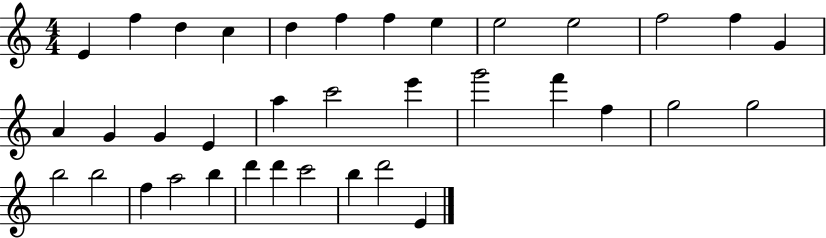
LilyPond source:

{
  \clef treble
  \numericTimeSignature
  \time 4/4
  \key c \major
  e'4 f''4 d''4 c''4 | d''4 f''4 f''4 e''4 | e''2 e''2 | f''2 f''4 g'4 | \break a'4 g'4 g'4 e'4 | a''4 c'''2 e'''4 | g'''2 f'''4 f''4 | g''2 g''2 | \break b''2 b''2 | f''4 a''2 b''4 | d'''4 d'''4 c'''2 | b''4 d'''2 e'4 | \break \bar "|."
}